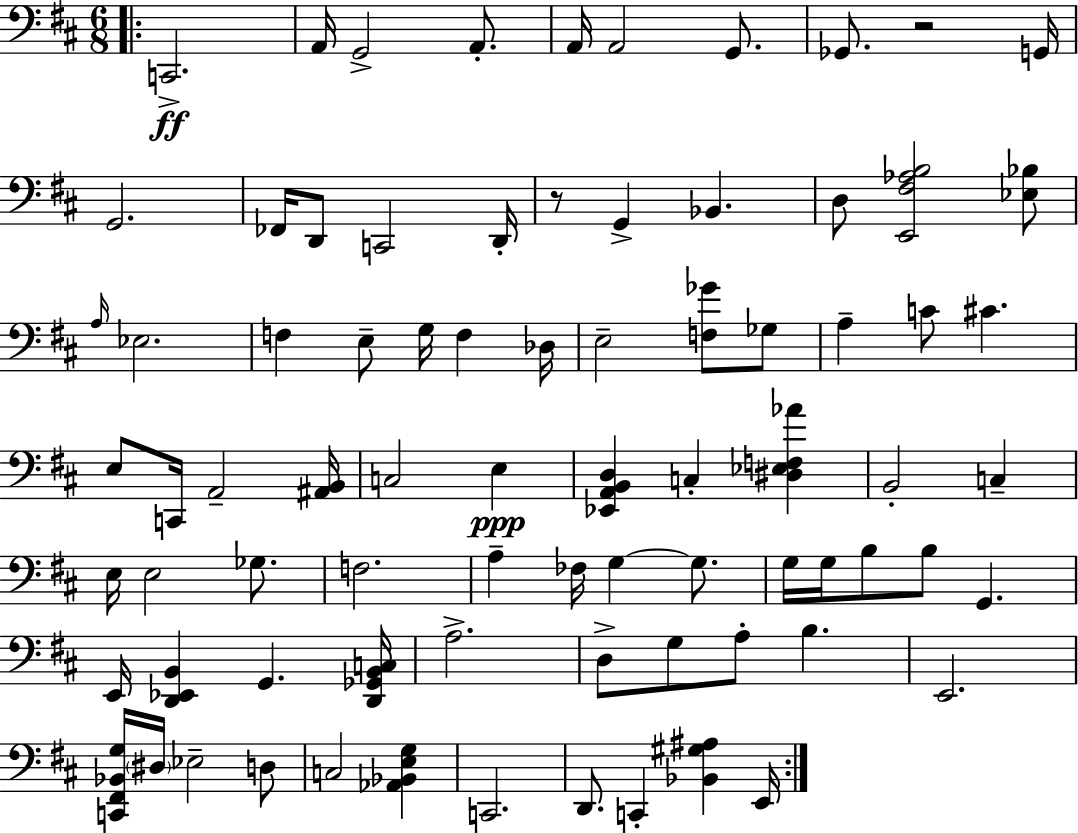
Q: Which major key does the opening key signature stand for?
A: D major